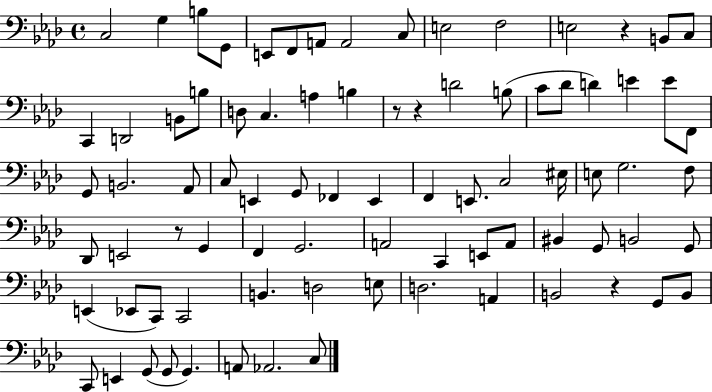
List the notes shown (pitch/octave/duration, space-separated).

C3/h G3/q B3/e G2/e E2/e F2/e A2/e A2/h C3/e E3/h F3/h E3/h R/q B2/e C3/e C2/q D2/h B2/e B3/e D3/e C3/q. A3/q B3/q R/e R/q D4/h B3/e C4/e Db4/e D4/q E4/q E4/e F2/e G2/e B2/h. Ab2/e C3/e E2/q G2/e Fb2/q E2/q F2/q E2/e. C3/h E#3/s E3/e G3/h. F3/e Db2/e E2/h R/e G2/q F2/q G2/h. A2/h C2/q E2/e A2/e B#2/q G2/e B2/h G2/e E2/q Eb2/e C2/e C2/h B2/q. D3/h E3/e D3/h. A2/q B2/h R/q G2/e B2/e C2/e E2/q G2/e G2/e G2/q. A2/e Ab2/h. C3/e